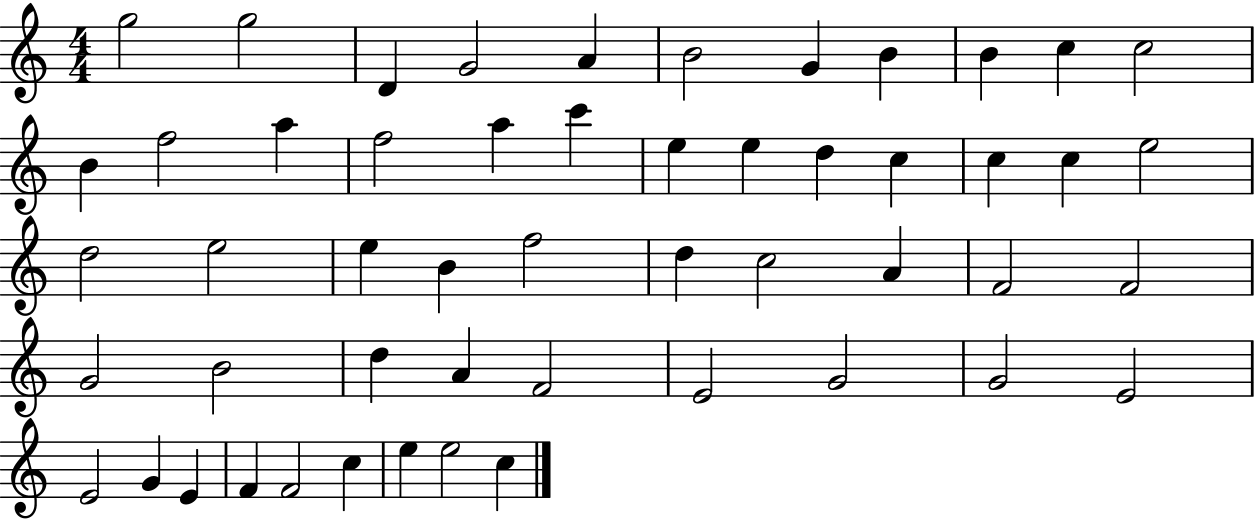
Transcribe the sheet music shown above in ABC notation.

X:1
T:
M:4/4
L:1/8
K:C
g4 g4 | D2 G4 A2 | B4 G2 B2 | B2 c2 c4 |
B2 f4 a2 | f4 a2 c'2 | e2 e2 d2 c2 | c2 c2 e4 |
d4 e4 | e2 B2 f4 | d2 c4 A2 | F4 F4 |
G4 B4 | d2 A2 F4 | E4 G4 | G4 E4 |
E4 G2 E2 | F2 F4 c2 | e2 e4 c2 |]